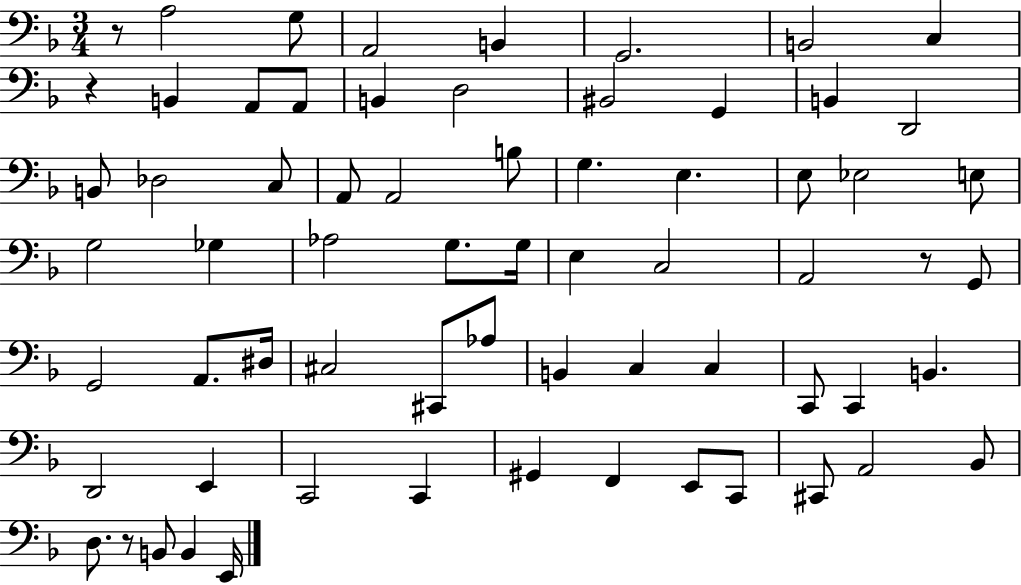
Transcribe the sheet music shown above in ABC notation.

X:1
T:
M:3/4
L:1/8
K:F clef=bass
z A,4 G, | A,,4 =B,,2 | G,,6 | =B,,4 C,2 |
z2 =B,,2 A,, A,, | =B,,2 D,4 | ^B,,4 G,,2 | =B,,2 D,,4 |
=B,, _D,4 C, | A,, A,,4 =B, | G,3 E,3 | E, _E,4 =E, |
G,4 _G,2 | _A,4 G,3/2 G,/2 | E,2 C,4 | A,,4 z G,, |
G,,4 A,,3/2 ^D,/2 | ^C,4 ^C,, _A, | =B,,2 C,2 C,2 | C,, C,,2 =B,,3 |
D,,4 E,,2 | C,,4 C,,2 | ^G,,2 F,,2 E,, C,, | ^C,, A,,4 B,, |
D,3/2 z =B,, =B,,2 E,,/2 |]